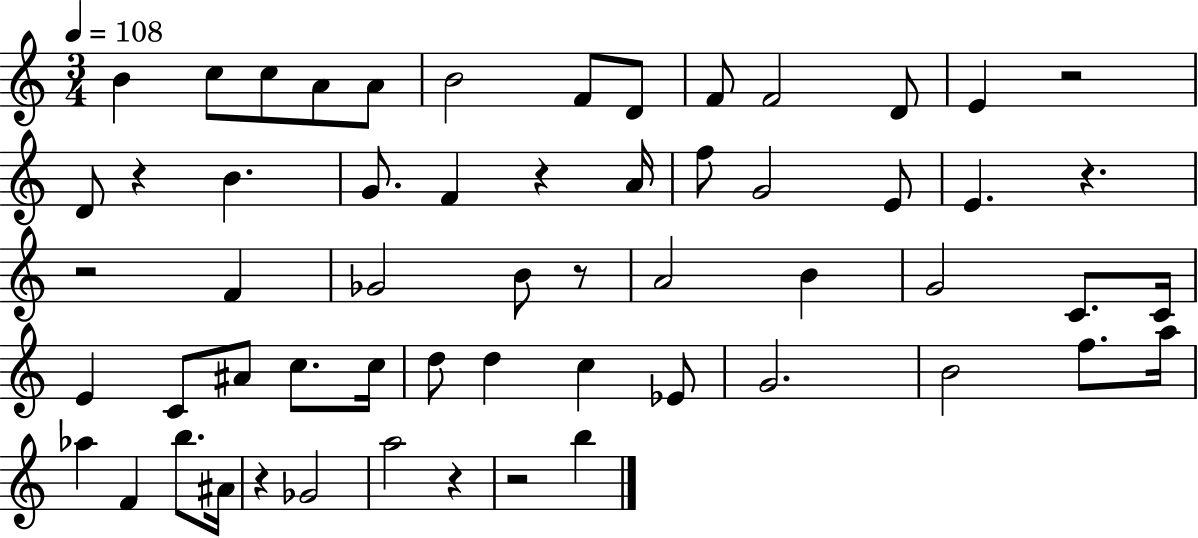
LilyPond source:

{
  \clef treble
  \numericTimeSignature
  \time 3/4
  \key c \major
  \tempo 4 = 108
  b'4 c''8 c''8 a'8 a'8 | b'2 f'8 d'8 | f'8 f'2 d'8 | e'4 r2 | \break d'8 r4 b'4. | g'8. f'4 r4 a'16 | f''8 g'2 e'8 | e'4. r4. | \break r2 f'4 | ges'2 b'8 r8 | a'2 b'4 | g'2 c'8. c'16 | \break e'4 c'8 ais'8 c''8. c''16 | d''8 d''4 c''4 ees'8 | g'2. | b'2 f''8. a''16 | \break aes''4 f'4 b''8. ais'16 | r4 ges'2 | a''2 r4 | r2 b''4 | \break \bar "|."
}